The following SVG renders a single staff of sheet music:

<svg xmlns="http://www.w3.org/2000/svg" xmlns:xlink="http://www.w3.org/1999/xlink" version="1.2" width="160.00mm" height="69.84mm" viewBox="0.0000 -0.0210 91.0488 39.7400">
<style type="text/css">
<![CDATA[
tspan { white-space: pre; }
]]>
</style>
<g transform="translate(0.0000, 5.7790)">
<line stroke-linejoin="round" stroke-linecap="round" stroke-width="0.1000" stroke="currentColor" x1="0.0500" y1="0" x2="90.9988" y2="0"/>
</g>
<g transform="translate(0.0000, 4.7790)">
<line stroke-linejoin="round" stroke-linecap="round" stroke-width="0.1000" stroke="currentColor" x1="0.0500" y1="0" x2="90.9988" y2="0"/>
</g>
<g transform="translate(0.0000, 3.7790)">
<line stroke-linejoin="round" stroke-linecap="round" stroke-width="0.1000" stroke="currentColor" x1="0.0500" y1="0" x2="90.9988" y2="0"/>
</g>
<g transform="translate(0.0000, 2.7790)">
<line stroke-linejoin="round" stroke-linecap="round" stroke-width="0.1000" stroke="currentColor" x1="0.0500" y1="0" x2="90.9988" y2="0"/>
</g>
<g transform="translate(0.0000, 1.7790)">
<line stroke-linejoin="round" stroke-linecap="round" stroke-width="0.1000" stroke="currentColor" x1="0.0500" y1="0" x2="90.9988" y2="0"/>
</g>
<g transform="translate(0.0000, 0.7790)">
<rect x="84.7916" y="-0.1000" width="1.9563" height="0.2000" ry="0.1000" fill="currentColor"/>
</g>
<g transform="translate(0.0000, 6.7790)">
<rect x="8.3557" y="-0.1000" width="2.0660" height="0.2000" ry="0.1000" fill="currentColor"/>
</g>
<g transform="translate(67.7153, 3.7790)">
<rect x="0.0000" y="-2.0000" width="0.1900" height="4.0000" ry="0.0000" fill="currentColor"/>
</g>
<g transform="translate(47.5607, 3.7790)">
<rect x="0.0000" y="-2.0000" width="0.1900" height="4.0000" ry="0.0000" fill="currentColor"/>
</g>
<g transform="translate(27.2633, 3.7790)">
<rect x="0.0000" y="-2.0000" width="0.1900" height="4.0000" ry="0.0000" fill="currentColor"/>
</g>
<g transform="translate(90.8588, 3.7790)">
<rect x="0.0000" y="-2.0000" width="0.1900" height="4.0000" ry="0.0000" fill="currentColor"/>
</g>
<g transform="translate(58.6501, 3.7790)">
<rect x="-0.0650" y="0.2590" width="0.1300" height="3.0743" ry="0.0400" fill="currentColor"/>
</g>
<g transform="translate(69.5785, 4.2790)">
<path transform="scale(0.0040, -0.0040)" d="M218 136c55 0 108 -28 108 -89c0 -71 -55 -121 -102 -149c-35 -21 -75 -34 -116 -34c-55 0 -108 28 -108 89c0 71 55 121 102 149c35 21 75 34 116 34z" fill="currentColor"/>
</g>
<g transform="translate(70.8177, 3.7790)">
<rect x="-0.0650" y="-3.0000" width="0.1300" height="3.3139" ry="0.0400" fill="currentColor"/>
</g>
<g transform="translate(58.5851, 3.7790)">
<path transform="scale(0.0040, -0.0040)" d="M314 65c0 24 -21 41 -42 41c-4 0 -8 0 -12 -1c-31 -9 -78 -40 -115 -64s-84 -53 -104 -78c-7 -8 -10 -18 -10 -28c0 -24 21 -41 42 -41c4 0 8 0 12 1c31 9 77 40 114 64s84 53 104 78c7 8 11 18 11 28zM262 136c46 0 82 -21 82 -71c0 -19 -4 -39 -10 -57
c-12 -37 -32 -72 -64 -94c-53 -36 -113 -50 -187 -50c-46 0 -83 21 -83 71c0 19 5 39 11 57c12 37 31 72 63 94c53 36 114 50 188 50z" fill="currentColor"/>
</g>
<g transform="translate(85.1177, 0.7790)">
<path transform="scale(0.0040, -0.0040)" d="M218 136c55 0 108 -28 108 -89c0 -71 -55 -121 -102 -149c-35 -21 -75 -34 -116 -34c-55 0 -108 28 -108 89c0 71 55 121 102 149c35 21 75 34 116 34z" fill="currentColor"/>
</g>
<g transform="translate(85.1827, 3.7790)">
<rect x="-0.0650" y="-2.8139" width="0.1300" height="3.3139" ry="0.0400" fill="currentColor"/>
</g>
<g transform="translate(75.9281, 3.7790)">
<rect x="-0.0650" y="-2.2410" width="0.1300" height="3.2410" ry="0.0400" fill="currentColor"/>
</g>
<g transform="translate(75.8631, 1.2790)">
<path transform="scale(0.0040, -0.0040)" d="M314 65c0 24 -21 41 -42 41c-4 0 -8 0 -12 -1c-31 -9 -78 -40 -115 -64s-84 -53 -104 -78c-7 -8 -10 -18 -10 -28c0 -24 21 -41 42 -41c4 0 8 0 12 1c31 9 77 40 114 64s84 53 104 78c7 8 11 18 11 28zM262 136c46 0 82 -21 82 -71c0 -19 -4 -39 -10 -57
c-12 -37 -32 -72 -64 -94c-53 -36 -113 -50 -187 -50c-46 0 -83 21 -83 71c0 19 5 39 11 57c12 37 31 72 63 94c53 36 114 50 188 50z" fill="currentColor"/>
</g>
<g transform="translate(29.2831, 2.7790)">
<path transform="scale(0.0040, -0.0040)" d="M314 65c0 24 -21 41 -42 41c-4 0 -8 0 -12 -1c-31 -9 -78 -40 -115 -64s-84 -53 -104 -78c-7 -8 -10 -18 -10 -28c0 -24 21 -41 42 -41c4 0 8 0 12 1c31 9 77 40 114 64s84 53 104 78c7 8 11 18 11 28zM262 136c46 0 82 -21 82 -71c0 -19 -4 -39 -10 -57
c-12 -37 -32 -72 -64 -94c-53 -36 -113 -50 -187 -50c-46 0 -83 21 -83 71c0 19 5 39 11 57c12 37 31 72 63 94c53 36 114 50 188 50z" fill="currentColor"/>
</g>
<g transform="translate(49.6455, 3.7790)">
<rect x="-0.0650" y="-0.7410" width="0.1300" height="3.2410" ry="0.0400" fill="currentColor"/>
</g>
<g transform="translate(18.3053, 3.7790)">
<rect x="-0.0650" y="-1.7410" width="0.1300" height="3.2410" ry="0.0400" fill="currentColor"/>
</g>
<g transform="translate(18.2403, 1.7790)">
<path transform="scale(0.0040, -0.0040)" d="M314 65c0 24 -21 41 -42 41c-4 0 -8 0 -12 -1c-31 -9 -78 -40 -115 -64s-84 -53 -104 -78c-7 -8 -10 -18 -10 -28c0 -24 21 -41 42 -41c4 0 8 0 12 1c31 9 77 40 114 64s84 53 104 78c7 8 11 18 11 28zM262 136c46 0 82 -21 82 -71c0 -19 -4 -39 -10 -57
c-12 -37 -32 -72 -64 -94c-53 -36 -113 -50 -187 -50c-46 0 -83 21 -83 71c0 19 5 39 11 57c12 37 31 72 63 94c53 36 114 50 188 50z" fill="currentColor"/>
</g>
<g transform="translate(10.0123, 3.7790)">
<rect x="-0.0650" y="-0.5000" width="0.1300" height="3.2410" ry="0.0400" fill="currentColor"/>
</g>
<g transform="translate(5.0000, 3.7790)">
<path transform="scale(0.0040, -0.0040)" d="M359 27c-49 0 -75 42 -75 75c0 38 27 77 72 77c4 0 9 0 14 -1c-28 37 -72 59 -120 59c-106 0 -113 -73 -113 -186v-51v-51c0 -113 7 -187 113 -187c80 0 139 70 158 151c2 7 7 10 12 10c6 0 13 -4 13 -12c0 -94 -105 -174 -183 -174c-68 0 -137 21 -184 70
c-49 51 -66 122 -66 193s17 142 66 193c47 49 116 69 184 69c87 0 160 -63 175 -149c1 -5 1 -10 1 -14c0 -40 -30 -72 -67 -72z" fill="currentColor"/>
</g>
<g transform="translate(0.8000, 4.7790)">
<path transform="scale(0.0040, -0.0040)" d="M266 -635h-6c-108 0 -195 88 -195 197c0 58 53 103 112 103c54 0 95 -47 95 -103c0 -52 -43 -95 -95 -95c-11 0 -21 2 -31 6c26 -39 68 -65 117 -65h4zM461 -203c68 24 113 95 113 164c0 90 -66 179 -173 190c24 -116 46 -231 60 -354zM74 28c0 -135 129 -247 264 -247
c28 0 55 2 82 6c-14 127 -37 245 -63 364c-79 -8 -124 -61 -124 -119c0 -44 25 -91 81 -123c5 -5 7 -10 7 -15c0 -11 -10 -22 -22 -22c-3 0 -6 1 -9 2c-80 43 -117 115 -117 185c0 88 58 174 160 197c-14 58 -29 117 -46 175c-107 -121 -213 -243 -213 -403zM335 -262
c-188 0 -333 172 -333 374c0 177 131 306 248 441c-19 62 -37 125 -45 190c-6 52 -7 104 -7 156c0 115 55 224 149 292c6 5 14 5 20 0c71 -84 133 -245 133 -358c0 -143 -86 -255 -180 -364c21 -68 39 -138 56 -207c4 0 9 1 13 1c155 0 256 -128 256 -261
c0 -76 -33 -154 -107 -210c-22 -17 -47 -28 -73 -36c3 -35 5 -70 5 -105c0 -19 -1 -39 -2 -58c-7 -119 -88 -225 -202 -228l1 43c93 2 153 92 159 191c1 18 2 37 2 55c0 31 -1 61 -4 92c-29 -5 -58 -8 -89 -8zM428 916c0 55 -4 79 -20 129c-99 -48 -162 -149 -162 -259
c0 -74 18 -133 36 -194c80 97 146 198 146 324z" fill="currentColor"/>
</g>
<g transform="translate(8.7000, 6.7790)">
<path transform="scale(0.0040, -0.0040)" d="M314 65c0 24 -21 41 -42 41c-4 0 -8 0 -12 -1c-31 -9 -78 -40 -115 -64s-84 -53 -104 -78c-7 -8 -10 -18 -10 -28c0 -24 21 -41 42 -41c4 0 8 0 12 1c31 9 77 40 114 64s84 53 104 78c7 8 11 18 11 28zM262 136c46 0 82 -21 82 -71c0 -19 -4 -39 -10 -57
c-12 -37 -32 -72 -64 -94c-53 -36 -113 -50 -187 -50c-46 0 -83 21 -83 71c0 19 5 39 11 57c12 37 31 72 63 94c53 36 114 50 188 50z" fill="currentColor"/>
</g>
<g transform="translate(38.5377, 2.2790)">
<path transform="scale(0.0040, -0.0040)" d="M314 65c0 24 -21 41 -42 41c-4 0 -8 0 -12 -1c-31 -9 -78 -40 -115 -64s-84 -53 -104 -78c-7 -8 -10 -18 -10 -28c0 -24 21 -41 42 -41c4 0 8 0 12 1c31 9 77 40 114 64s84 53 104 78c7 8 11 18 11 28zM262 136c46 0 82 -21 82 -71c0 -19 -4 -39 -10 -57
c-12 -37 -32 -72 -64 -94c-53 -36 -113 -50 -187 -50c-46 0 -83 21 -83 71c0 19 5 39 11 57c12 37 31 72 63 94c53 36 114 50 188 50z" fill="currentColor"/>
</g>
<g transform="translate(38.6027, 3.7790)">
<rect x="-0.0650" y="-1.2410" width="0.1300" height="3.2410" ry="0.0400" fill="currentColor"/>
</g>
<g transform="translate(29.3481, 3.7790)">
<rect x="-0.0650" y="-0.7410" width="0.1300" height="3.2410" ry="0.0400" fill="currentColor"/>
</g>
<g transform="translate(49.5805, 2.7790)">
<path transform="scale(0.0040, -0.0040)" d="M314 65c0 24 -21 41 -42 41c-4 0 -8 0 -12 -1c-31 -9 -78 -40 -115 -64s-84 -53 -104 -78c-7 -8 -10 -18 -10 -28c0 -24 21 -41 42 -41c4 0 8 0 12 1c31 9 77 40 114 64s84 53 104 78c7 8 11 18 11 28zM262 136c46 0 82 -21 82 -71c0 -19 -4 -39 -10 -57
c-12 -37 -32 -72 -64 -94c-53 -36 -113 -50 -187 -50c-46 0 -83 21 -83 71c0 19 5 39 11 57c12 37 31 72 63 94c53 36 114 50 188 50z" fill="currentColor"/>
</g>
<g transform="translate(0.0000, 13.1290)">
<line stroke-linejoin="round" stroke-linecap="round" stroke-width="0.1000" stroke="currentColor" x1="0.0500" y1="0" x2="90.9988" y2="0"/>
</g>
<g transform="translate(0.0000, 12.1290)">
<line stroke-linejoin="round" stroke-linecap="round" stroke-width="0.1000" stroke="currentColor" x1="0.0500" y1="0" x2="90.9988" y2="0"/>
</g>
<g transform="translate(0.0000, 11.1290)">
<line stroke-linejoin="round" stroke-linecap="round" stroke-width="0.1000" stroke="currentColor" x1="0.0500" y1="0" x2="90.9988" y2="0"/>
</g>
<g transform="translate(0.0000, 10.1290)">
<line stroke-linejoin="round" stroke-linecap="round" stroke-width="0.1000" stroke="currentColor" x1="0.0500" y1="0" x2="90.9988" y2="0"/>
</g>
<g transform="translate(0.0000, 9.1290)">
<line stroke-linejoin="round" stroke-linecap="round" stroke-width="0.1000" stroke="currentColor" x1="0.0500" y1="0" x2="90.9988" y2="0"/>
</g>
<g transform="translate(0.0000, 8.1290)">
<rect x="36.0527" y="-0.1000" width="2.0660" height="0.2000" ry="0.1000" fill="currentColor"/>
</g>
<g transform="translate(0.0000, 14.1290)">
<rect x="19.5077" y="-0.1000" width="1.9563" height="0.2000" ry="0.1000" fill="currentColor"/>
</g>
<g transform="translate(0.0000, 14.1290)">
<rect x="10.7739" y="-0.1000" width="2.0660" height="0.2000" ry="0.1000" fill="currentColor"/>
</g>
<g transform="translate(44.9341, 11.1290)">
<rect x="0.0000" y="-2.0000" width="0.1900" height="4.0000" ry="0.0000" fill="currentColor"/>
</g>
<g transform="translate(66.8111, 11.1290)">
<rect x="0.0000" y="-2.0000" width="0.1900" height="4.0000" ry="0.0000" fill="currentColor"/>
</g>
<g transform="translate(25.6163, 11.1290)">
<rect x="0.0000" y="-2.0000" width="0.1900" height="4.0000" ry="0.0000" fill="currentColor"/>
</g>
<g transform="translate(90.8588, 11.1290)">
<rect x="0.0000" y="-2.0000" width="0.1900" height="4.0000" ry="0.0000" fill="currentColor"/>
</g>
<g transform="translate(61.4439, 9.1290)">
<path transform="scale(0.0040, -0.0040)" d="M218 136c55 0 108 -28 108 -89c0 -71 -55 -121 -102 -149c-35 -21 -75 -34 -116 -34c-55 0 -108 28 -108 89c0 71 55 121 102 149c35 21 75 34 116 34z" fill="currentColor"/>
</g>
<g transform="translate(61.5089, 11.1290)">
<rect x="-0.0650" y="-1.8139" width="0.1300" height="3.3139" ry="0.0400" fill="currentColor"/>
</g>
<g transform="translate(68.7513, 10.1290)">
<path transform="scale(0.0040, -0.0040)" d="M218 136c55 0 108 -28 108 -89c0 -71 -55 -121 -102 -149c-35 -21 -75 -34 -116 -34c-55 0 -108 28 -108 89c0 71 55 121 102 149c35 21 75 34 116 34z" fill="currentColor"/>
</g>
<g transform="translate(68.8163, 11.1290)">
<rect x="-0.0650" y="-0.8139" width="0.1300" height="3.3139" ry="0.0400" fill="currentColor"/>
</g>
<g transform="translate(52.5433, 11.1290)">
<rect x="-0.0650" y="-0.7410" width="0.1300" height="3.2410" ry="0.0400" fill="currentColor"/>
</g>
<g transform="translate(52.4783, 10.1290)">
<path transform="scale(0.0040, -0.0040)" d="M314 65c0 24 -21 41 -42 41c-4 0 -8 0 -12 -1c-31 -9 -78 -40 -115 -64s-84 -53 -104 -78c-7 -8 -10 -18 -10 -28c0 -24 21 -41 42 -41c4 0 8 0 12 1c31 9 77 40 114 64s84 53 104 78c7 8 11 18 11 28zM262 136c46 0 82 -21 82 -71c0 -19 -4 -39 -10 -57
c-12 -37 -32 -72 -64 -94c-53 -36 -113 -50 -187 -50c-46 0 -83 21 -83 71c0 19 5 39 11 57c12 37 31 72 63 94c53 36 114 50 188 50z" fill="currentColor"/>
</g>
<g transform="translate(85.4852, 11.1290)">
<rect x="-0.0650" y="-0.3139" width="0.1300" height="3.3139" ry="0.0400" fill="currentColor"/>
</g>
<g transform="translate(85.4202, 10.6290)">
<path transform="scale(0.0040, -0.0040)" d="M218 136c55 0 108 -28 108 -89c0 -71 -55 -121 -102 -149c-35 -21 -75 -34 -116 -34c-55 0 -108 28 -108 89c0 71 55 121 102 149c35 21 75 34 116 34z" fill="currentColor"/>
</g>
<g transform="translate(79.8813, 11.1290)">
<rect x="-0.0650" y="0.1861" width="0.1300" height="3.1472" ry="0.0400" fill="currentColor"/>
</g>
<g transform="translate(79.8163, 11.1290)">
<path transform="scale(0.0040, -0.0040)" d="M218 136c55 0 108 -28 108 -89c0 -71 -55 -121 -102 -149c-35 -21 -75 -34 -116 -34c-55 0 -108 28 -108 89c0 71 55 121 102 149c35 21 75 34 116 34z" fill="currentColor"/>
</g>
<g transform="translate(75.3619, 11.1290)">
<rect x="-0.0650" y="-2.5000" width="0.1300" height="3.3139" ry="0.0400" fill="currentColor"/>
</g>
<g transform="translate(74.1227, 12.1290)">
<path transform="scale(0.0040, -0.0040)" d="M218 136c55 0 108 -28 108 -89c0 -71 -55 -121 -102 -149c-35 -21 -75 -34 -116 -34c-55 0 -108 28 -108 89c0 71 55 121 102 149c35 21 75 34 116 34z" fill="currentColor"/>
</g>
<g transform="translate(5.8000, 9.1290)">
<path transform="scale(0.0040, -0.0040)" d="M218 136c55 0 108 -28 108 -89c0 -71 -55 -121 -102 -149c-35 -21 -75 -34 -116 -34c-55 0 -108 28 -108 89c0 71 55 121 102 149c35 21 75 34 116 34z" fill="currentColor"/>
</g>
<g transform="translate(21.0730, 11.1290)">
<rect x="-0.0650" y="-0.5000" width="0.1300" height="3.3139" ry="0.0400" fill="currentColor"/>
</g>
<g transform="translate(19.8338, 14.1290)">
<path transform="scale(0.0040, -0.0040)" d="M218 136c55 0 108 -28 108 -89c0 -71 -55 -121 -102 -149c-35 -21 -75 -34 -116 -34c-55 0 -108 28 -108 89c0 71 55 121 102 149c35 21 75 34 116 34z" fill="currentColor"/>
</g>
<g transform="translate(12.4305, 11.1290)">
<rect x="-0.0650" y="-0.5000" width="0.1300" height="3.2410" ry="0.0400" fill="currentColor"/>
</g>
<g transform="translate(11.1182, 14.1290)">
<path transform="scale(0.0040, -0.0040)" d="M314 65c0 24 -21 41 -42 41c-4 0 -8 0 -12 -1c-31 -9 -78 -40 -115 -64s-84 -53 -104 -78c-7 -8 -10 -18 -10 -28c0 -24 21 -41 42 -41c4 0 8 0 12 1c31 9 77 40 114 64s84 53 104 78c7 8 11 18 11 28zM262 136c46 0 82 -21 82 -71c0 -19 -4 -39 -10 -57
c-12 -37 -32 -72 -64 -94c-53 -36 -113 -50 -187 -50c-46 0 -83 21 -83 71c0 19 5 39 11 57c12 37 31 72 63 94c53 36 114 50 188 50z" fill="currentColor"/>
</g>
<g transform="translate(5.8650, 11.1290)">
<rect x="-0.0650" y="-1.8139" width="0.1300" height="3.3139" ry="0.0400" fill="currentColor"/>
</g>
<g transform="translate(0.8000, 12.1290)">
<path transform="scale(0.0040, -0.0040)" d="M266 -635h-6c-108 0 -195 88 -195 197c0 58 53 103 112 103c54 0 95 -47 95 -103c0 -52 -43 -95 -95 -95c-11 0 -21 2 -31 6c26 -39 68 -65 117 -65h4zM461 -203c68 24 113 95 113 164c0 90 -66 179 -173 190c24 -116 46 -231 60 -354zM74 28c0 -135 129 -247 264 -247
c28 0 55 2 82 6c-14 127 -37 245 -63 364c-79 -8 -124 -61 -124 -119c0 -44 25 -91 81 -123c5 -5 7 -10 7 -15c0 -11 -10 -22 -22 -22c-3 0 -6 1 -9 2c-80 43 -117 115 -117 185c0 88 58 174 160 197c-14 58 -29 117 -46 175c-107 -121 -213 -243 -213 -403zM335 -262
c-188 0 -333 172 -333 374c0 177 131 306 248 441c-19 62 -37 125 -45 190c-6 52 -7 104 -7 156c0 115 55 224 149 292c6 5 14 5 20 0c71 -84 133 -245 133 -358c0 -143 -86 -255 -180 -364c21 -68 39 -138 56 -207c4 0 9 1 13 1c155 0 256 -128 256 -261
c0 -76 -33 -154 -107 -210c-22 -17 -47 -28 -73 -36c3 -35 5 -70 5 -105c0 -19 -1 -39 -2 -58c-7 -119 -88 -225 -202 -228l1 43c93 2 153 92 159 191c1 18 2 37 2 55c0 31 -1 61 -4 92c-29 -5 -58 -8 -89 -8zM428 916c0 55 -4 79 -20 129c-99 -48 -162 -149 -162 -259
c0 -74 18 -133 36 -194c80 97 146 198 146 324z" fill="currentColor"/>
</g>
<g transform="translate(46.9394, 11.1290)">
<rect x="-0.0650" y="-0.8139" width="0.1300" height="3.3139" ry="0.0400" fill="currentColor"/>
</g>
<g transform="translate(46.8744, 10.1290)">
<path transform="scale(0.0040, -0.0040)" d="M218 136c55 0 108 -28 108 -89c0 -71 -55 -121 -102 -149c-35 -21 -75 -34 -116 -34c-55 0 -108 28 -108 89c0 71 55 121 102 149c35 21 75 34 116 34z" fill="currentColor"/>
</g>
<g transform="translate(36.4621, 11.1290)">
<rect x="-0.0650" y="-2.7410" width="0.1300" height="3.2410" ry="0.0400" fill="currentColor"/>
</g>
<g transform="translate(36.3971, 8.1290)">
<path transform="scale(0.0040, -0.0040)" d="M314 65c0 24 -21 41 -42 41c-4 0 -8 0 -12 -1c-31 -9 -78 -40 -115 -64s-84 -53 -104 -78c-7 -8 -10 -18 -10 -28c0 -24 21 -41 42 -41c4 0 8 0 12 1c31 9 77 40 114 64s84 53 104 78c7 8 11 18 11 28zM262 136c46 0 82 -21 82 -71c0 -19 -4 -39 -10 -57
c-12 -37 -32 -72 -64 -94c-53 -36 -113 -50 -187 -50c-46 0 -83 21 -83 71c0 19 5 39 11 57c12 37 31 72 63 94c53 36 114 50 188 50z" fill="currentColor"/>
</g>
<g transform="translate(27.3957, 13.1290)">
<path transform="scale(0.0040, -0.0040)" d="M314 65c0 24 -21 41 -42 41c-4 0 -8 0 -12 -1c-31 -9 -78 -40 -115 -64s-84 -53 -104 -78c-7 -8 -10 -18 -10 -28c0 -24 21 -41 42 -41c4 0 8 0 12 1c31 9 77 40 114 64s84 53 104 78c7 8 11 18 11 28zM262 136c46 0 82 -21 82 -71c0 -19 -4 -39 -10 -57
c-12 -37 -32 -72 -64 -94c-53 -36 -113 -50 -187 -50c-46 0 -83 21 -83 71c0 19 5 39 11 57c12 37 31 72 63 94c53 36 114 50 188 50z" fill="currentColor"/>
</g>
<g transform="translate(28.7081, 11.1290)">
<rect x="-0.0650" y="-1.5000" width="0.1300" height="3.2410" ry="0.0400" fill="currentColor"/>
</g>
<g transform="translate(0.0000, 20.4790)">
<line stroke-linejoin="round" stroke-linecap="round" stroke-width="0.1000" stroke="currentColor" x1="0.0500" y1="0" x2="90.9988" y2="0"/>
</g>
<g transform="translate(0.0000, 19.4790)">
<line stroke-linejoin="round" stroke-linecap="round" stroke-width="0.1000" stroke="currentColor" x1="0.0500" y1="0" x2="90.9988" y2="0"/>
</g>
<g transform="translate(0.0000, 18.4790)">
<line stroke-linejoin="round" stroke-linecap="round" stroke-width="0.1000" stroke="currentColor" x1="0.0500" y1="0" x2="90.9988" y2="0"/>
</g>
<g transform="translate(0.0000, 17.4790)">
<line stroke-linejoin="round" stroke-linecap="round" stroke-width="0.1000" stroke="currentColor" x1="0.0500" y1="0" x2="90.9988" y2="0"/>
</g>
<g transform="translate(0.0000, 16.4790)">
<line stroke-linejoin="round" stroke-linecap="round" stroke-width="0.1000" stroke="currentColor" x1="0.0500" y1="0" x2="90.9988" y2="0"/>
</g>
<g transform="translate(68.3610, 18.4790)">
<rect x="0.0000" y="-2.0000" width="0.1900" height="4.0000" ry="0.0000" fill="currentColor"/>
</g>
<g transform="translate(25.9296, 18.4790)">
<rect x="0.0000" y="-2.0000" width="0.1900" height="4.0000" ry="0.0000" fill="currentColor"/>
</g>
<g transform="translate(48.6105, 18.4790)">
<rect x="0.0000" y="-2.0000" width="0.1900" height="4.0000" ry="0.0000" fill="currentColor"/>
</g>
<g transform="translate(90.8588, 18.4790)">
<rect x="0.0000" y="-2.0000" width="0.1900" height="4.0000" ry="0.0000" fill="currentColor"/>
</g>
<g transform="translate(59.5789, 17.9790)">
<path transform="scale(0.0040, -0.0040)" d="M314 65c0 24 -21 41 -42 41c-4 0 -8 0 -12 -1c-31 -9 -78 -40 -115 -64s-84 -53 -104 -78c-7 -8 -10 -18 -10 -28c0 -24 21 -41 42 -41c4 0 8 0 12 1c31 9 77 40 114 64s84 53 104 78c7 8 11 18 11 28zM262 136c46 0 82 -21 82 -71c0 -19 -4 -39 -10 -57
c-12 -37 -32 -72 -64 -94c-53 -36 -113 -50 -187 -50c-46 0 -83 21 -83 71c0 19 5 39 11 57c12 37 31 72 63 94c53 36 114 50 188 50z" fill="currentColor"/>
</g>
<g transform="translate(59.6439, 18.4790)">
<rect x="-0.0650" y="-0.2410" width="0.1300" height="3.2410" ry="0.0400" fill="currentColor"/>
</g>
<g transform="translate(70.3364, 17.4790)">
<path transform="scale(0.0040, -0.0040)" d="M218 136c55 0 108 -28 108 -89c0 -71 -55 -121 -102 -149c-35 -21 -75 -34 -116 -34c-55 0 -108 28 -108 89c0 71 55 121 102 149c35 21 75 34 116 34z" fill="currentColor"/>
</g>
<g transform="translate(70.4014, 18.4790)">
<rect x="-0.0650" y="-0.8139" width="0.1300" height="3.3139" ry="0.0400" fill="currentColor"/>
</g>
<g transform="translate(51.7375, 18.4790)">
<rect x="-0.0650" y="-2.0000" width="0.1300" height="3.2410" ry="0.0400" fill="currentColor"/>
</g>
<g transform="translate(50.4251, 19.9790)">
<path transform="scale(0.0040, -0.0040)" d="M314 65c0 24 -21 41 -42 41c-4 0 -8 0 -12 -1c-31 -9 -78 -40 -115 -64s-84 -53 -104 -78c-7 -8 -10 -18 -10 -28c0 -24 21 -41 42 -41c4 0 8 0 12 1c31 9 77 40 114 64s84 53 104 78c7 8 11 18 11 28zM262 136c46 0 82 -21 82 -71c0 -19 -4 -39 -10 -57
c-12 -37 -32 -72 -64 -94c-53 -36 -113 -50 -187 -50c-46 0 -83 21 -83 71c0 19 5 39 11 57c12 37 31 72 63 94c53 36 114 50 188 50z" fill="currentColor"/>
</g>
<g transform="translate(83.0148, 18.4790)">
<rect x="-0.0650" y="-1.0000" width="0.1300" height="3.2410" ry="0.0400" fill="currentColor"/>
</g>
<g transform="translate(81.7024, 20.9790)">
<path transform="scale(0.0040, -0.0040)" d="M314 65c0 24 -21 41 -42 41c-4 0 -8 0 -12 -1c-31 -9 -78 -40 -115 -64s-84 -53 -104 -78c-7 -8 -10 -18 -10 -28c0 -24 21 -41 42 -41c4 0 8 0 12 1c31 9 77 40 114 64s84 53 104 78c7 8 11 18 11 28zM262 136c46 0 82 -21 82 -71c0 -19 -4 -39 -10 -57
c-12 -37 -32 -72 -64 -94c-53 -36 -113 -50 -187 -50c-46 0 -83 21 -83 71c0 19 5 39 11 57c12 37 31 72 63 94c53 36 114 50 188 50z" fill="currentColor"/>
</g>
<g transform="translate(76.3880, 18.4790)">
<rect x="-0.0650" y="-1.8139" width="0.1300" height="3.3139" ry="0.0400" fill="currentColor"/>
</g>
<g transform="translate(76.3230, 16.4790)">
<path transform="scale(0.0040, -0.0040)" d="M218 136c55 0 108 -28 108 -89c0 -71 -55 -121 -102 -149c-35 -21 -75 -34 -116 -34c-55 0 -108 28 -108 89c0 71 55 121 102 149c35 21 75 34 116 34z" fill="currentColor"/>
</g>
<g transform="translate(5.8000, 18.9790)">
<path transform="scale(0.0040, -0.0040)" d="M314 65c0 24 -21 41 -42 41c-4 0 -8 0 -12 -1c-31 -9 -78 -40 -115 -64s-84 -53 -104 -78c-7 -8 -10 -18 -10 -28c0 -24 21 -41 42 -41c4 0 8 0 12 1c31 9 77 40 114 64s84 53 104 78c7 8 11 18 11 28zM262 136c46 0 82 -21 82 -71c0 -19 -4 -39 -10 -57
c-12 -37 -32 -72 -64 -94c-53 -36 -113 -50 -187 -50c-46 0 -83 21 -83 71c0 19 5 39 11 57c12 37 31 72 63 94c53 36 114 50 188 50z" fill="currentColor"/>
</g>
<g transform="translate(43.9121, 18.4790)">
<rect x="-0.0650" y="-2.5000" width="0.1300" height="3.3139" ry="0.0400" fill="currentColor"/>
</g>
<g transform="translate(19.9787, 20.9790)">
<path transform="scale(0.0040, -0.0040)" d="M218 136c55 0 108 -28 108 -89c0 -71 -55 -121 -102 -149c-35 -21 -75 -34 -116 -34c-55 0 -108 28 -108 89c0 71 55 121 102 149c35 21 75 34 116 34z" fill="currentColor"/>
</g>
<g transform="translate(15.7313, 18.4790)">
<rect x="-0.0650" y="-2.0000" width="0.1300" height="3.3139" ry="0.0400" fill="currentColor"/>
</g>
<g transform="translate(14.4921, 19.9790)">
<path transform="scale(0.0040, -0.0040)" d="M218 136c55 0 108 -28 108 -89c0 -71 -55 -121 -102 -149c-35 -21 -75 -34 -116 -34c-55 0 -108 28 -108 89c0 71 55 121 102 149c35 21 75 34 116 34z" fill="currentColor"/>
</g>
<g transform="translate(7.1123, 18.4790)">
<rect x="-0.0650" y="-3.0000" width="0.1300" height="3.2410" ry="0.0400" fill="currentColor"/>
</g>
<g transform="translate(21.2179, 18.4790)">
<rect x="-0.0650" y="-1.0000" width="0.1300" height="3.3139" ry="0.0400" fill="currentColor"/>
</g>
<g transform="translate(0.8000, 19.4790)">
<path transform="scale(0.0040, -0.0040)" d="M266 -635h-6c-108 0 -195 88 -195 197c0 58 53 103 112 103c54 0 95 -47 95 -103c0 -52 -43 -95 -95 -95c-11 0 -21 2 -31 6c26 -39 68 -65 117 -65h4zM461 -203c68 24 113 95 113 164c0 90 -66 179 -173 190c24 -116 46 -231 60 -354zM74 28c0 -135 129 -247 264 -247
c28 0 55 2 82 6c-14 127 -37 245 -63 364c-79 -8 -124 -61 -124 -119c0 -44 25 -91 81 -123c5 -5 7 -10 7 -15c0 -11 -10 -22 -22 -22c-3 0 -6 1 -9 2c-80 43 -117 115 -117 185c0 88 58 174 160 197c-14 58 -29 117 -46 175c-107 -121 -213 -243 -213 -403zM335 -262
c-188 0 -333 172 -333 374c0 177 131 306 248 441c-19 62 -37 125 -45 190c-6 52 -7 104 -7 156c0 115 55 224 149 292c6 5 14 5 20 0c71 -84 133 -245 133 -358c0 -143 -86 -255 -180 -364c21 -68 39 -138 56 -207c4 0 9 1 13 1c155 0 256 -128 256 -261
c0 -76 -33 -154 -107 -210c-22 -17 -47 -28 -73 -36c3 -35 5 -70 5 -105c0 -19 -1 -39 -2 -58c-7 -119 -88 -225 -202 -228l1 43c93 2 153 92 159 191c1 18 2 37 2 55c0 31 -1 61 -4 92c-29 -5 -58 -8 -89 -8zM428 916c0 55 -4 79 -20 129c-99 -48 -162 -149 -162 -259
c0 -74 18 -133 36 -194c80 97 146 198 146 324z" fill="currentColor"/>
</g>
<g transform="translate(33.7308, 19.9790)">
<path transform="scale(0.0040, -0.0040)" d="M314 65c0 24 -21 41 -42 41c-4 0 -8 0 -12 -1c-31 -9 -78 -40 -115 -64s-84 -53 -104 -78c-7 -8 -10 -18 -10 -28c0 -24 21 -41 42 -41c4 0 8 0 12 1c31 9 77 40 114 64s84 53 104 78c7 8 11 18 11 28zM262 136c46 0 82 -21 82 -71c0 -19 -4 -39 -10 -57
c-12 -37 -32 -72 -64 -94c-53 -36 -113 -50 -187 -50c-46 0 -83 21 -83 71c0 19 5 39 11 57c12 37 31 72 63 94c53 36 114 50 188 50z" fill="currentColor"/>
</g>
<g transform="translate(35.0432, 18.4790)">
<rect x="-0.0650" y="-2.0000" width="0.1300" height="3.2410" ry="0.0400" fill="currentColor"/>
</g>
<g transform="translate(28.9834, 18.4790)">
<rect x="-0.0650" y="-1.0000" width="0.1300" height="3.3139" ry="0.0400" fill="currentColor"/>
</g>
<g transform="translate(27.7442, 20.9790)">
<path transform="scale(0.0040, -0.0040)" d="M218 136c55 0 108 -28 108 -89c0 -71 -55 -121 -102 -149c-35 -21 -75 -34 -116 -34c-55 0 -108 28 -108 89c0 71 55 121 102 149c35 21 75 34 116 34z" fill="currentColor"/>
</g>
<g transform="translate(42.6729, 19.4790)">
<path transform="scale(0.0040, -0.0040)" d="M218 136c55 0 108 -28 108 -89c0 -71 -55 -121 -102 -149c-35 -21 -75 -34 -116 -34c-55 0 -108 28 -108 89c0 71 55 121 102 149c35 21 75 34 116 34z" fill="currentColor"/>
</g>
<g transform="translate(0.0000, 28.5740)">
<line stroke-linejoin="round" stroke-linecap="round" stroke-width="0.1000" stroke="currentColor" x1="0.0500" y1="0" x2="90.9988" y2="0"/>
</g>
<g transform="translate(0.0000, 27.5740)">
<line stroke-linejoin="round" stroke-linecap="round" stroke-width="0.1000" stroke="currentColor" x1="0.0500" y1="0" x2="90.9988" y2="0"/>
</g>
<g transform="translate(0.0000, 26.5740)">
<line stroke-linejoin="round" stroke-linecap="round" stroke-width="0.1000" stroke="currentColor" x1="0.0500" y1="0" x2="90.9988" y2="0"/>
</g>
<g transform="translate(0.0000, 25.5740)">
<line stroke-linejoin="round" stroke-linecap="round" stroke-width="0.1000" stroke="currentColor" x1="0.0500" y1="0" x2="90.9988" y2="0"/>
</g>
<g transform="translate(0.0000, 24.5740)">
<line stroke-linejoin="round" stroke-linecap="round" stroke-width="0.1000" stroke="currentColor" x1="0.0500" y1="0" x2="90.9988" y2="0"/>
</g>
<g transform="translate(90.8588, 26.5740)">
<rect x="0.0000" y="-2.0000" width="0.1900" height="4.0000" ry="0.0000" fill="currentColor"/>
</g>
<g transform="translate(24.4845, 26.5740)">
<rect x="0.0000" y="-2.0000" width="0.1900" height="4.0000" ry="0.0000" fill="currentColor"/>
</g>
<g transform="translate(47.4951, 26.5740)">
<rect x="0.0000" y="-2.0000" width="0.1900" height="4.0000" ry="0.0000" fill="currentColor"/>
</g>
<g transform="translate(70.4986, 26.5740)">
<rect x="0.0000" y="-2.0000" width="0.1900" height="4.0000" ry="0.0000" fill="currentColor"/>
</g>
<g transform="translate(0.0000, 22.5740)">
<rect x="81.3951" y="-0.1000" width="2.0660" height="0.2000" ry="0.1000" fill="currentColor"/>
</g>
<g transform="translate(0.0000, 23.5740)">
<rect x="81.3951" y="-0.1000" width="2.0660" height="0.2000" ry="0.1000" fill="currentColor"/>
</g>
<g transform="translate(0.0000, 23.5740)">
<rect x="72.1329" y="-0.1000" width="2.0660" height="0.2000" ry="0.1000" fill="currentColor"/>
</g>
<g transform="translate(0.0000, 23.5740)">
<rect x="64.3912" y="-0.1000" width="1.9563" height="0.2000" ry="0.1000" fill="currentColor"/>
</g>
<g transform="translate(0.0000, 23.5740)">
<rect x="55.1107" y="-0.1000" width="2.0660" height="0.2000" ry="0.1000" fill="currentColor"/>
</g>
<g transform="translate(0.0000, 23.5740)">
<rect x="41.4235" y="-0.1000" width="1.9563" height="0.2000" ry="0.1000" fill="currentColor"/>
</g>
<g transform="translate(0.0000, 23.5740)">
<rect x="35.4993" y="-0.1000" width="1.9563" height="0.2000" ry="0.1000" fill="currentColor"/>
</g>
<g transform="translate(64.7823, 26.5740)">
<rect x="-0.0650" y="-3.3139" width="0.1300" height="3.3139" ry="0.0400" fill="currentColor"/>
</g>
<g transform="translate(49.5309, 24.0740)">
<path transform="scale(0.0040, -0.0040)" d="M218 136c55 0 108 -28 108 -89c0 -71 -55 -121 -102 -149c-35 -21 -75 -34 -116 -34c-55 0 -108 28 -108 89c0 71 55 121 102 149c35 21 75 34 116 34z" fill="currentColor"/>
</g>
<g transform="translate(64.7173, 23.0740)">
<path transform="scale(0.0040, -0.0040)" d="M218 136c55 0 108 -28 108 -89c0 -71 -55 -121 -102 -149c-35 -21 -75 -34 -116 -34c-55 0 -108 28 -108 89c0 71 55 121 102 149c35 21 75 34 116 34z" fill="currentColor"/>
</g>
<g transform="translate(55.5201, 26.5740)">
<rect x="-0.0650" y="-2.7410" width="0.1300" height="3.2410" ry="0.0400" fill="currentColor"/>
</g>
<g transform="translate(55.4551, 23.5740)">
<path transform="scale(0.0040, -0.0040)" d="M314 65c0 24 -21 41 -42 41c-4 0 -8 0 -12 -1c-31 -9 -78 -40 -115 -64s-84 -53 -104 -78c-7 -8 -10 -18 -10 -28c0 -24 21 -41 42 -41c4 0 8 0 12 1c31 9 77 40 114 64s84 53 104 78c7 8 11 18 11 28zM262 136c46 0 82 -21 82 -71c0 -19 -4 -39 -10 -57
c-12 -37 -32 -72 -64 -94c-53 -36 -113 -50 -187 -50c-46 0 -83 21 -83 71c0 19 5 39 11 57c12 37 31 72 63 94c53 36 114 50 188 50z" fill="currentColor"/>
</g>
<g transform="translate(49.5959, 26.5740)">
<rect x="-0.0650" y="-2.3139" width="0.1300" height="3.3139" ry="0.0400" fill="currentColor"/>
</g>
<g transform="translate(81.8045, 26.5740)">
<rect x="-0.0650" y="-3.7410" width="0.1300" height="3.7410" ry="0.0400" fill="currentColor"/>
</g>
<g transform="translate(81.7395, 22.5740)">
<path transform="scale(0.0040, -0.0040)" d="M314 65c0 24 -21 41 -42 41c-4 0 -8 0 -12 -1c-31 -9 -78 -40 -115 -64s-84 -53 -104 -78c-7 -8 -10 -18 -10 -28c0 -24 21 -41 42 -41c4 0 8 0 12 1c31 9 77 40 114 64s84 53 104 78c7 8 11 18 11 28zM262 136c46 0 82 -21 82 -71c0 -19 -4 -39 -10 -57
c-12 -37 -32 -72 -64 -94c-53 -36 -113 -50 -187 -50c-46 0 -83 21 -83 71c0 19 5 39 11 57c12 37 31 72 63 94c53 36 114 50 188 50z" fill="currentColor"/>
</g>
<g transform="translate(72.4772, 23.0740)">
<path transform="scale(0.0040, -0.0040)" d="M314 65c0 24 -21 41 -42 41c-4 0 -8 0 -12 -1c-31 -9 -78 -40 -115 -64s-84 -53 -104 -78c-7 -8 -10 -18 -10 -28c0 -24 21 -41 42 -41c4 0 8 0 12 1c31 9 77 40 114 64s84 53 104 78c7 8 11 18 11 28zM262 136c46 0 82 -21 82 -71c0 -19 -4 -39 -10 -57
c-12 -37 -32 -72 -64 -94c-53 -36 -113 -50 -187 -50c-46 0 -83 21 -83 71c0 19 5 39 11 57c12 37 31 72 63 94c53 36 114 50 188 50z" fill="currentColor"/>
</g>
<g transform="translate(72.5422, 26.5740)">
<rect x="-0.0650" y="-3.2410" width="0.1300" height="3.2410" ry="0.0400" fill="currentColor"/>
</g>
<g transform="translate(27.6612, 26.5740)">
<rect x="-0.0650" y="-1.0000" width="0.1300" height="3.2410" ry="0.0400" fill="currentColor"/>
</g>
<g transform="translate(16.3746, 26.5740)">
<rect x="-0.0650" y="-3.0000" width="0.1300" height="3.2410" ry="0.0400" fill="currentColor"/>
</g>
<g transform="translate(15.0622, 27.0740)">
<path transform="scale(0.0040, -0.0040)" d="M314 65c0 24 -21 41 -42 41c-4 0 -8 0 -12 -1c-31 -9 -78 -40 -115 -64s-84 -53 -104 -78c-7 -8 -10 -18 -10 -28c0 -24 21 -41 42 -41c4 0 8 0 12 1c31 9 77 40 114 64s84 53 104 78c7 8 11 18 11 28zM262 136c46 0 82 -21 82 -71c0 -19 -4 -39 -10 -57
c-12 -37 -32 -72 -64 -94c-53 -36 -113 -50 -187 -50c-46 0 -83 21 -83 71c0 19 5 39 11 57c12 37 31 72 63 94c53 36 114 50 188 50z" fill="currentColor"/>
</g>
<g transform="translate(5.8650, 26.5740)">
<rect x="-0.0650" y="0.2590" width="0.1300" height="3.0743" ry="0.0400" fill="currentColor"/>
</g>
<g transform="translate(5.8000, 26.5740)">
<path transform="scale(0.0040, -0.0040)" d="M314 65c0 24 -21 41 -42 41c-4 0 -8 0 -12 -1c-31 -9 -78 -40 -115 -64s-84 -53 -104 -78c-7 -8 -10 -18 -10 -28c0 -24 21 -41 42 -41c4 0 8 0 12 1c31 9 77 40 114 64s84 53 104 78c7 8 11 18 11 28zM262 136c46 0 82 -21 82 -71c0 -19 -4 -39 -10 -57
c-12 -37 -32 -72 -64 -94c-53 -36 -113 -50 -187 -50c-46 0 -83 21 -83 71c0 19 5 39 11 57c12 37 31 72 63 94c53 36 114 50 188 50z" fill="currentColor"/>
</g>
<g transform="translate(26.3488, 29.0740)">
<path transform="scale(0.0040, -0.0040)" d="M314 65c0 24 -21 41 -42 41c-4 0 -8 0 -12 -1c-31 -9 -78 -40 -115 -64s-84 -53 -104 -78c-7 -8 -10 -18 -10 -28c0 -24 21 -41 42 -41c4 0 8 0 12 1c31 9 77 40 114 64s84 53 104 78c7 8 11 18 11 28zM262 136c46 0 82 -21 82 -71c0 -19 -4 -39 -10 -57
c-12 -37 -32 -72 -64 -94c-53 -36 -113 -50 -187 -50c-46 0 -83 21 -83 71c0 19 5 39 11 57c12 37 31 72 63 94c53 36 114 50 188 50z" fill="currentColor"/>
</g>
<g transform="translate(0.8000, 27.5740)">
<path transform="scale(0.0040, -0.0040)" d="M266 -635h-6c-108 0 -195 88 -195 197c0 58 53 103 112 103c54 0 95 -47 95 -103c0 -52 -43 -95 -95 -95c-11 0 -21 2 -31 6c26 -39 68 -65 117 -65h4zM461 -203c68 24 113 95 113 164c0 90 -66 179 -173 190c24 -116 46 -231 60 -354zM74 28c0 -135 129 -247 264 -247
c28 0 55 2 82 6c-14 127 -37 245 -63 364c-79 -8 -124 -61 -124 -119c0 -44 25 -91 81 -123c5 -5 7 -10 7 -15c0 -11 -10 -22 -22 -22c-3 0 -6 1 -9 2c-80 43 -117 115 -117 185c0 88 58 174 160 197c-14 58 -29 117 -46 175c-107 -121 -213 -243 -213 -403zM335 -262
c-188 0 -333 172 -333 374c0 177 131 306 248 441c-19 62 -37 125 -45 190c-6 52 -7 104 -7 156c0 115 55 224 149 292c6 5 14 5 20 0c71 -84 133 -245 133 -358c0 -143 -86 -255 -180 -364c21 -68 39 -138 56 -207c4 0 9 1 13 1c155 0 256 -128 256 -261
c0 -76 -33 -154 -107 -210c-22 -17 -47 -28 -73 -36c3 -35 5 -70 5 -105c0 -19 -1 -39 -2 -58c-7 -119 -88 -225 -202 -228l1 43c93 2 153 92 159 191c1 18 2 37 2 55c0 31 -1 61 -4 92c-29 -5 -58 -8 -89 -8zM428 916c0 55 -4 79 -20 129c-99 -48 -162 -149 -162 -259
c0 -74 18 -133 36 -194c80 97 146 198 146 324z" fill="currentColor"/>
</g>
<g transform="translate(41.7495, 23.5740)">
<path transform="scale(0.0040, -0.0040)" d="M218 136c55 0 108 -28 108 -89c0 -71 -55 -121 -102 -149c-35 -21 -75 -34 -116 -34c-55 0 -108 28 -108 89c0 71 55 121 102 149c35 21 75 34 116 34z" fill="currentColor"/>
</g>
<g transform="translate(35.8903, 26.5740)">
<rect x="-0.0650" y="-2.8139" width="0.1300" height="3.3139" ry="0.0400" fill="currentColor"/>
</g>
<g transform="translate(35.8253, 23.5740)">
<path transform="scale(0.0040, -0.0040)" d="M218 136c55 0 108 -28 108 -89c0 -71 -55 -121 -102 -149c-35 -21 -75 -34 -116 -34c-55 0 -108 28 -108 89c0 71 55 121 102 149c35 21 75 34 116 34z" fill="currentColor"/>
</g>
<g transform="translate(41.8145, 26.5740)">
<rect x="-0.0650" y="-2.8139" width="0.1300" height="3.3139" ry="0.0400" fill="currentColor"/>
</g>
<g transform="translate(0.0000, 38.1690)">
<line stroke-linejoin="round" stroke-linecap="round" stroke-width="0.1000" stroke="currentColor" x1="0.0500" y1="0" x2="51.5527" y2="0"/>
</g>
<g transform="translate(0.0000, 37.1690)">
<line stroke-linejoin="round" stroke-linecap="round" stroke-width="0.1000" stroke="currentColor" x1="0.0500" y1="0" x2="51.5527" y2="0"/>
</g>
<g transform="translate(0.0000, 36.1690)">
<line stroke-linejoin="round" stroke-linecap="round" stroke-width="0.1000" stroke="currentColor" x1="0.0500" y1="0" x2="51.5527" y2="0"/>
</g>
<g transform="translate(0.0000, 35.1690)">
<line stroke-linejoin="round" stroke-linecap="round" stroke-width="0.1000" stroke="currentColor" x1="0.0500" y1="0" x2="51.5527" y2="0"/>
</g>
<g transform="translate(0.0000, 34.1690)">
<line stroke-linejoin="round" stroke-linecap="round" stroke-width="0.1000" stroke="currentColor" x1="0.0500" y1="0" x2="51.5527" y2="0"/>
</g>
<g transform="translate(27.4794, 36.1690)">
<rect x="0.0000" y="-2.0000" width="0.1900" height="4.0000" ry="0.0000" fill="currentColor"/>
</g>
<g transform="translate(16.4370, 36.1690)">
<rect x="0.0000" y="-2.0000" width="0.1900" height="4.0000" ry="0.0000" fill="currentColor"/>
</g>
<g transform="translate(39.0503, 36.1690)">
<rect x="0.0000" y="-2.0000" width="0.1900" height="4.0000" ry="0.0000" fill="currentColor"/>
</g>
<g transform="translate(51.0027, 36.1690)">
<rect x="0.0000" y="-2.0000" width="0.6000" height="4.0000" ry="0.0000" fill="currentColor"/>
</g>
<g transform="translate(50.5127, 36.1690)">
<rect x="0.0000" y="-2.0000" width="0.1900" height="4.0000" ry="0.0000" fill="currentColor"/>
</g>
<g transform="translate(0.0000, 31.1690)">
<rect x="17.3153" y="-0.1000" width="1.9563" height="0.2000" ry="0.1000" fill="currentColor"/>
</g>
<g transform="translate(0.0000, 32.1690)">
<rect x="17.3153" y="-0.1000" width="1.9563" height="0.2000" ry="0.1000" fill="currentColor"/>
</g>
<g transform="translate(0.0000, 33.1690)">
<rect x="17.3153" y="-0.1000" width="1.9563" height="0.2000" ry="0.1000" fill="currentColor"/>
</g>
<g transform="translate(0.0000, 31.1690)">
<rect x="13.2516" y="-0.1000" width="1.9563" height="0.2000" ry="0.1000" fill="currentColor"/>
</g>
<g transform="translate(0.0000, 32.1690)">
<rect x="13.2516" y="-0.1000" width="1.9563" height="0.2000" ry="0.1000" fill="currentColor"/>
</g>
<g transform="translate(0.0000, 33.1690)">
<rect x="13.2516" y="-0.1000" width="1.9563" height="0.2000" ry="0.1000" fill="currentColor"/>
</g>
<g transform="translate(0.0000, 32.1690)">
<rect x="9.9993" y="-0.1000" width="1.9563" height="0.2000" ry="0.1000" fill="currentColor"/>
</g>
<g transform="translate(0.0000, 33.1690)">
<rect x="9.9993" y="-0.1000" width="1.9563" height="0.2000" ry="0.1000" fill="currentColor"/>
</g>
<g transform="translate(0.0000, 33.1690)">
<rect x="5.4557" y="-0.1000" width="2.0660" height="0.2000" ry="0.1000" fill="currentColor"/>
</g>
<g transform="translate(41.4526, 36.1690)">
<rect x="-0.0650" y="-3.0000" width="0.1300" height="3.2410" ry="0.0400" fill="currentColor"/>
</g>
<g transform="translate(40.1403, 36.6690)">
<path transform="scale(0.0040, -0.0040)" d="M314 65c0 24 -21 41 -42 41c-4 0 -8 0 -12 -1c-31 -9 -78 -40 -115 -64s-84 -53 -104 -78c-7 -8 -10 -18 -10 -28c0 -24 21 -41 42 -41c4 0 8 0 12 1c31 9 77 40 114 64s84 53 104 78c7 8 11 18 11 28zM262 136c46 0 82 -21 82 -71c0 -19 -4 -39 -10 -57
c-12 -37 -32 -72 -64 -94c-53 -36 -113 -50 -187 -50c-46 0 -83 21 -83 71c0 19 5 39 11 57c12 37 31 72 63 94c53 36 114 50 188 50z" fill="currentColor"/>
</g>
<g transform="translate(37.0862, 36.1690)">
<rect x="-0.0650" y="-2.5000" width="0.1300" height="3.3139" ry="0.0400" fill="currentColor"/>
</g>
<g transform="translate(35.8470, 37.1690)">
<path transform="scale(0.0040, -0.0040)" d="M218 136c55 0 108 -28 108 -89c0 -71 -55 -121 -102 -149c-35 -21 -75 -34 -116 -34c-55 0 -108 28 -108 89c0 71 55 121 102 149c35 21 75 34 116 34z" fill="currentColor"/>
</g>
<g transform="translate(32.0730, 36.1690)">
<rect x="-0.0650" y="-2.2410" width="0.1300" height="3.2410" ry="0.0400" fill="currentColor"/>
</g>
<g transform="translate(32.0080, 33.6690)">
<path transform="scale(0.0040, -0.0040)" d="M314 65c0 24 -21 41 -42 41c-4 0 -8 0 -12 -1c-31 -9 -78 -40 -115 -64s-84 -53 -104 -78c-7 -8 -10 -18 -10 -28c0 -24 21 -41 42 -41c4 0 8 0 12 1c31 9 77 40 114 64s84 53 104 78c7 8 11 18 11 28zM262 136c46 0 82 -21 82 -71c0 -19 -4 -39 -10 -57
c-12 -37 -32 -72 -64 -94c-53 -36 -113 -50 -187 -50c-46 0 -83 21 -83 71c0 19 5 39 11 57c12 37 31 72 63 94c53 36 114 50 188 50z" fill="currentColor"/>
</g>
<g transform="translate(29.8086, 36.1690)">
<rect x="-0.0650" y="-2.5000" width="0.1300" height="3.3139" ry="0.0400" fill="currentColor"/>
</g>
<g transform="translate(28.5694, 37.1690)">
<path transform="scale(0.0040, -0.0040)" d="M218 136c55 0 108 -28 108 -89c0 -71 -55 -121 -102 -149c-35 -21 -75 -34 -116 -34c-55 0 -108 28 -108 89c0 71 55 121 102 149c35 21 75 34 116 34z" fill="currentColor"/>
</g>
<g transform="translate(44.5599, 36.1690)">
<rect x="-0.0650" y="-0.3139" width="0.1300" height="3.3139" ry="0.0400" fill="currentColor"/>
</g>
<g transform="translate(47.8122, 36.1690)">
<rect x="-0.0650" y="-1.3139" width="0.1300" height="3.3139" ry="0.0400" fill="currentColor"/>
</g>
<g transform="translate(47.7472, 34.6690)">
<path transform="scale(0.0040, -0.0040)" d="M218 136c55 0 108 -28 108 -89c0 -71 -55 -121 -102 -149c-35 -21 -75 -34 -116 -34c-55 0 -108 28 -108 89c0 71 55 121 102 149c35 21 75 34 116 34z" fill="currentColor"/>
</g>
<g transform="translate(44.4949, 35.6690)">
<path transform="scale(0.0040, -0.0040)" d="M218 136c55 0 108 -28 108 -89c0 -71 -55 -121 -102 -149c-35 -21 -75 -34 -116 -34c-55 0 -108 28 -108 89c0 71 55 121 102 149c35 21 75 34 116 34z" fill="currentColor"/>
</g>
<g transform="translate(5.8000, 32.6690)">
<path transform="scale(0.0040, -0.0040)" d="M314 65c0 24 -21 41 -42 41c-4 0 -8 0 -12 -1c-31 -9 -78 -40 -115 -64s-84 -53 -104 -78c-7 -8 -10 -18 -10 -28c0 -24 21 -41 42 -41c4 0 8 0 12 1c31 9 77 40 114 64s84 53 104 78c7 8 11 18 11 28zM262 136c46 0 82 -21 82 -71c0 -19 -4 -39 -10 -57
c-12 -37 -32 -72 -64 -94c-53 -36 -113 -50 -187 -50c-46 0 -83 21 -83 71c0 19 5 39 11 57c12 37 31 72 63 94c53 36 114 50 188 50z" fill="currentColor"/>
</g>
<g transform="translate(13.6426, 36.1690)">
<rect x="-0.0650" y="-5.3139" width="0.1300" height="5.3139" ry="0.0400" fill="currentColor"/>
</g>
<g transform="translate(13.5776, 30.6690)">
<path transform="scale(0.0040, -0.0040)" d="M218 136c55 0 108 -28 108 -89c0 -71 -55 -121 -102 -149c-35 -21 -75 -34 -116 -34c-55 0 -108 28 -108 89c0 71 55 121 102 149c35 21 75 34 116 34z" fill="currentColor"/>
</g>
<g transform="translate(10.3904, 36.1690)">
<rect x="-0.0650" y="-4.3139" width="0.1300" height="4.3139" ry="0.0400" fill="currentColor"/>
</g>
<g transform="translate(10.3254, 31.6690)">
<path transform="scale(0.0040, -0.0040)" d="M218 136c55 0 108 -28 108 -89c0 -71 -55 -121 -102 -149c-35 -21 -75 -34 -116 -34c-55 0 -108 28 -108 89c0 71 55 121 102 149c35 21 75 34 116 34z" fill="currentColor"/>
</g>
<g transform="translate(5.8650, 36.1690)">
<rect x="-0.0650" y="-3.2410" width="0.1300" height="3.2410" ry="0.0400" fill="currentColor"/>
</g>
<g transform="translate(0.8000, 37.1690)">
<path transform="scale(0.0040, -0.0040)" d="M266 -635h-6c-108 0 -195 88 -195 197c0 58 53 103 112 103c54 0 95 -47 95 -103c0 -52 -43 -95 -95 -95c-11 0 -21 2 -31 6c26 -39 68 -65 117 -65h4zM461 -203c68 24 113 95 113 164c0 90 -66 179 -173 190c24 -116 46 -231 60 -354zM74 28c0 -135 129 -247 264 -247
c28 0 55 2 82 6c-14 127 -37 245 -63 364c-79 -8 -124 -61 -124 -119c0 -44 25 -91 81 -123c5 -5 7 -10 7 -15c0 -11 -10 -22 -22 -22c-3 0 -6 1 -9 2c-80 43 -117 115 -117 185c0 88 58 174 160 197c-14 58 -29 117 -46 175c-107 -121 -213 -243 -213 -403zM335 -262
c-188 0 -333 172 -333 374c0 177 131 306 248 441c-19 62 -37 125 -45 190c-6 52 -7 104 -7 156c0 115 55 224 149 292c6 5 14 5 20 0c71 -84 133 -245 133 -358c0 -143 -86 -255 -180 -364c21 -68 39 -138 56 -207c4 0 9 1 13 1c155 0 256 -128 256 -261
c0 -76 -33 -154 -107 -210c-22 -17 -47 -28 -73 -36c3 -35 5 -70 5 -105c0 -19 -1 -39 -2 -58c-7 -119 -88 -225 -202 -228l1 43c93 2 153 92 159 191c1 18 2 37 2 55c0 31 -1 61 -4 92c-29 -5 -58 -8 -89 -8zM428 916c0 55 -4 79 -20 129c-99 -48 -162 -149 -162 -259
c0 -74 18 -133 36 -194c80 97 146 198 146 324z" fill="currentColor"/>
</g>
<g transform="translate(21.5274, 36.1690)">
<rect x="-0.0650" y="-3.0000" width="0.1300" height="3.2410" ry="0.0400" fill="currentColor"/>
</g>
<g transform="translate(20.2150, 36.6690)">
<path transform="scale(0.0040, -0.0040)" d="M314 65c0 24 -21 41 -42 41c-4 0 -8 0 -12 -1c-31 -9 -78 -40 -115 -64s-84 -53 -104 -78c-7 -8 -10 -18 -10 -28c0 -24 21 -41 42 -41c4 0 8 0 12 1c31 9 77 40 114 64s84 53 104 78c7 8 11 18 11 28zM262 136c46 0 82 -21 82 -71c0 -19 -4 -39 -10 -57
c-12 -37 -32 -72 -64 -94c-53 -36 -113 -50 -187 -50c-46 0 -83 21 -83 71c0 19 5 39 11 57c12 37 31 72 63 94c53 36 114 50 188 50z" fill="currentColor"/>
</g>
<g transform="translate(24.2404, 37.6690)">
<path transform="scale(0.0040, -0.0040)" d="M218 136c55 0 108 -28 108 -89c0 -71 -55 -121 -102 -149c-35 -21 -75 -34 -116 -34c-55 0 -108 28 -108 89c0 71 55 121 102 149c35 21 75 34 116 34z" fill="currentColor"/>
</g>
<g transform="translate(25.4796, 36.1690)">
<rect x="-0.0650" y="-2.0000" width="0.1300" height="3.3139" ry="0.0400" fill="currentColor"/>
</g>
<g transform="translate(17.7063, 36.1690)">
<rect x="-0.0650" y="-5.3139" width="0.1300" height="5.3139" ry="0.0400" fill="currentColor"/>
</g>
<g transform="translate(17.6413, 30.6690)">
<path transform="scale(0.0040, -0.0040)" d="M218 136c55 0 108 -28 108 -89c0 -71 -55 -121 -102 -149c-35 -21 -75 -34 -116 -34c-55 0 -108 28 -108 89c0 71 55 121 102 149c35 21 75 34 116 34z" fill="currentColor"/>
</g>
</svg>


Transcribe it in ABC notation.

X:1
T:
M:C
L:1/8
K:C
C4 f4 | d4 e4 | d4 B4 | A2 g4 a2 |
f2 C4 C2 | E4 a4 | d2 d4 f2 | d2 G2 B2 c2 |
A4 F2 D2 | D2 F4 G2 | F4 c4 | d2 f2 D4 |
B4 A4 | D4 a2 a2 | g2 a4 b2 | b4 c'4 |
b4 d'2 f'2 | f'2 A4 F2 | G2 g4 G2 | A4 c2 e2 |]